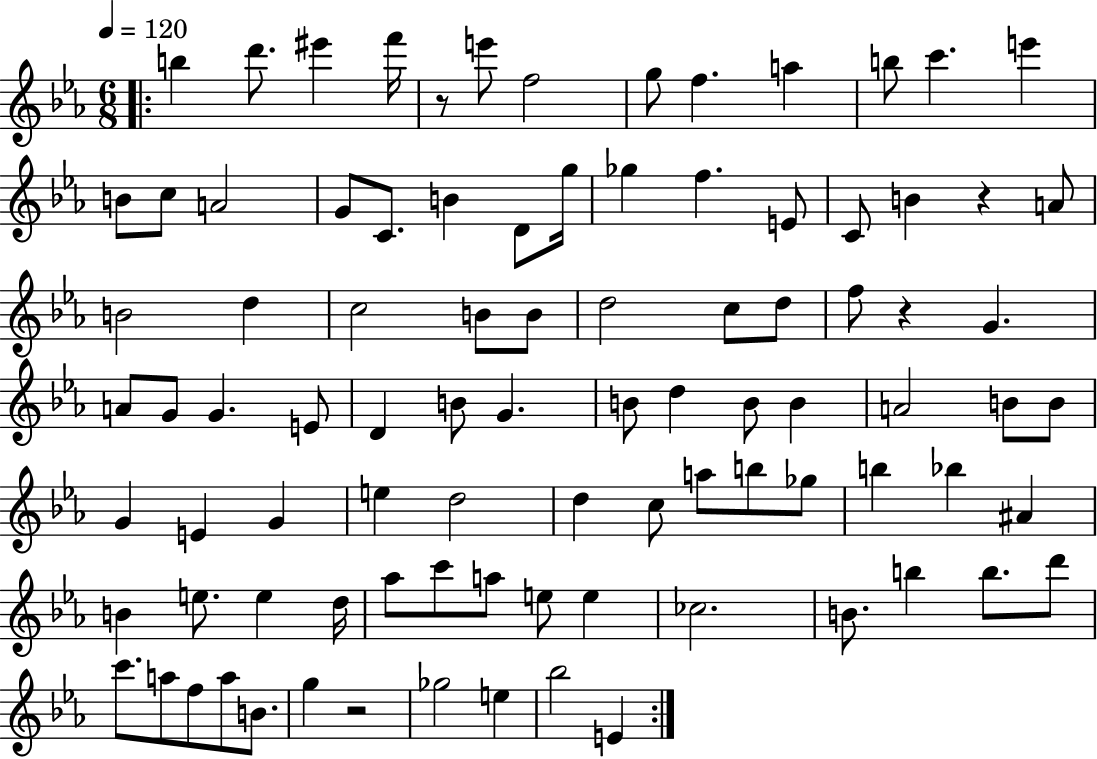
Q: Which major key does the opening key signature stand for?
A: Eb major